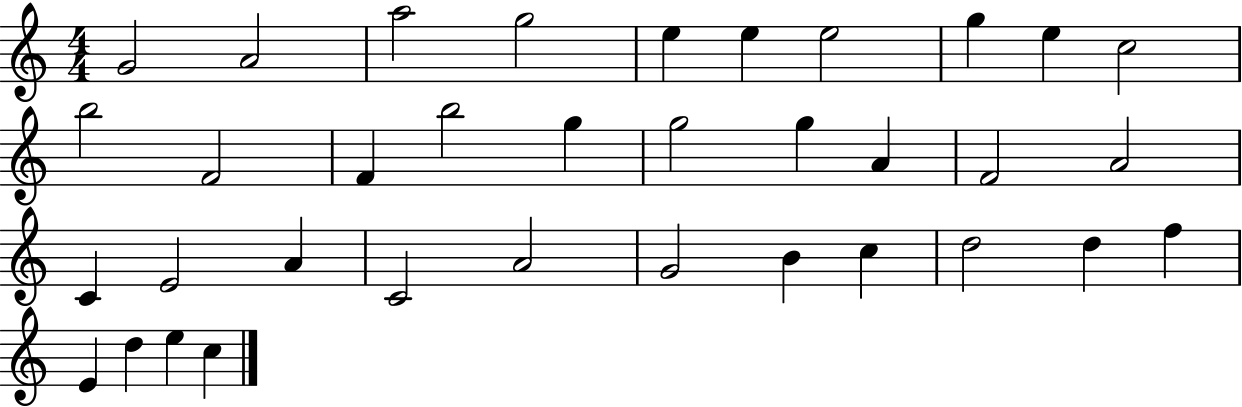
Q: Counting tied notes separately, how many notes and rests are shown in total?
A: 35